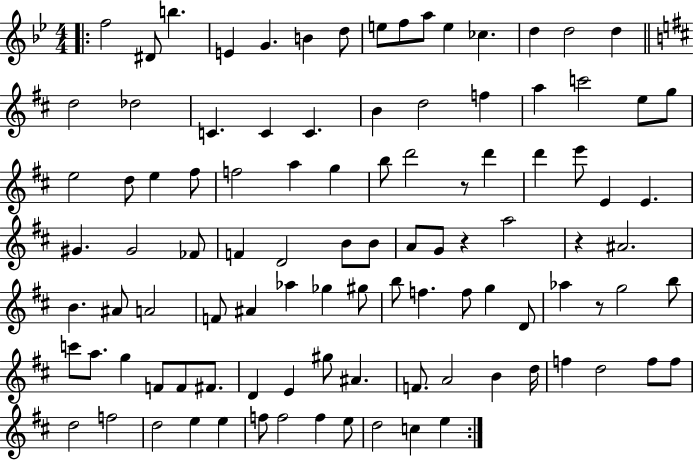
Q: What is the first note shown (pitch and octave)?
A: F5